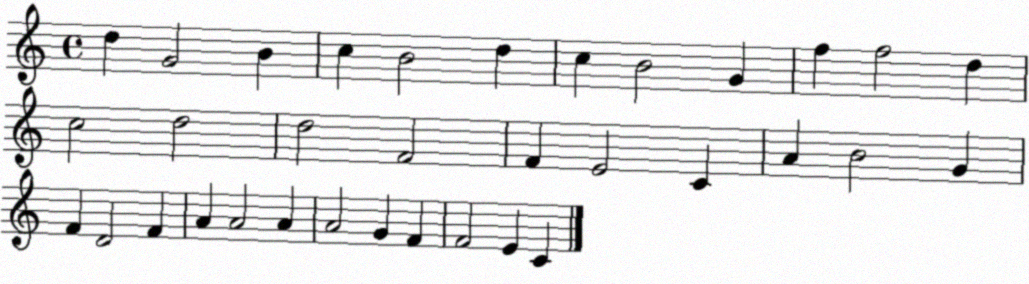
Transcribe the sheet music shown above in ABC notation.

X:1
T:
M:C
L:1/8
K:C
d2 G4 B2 | c2 B4 d2 | c2 B4 G2 | f2 f4 d2 |
c4 d4 | d4 F4 | F2 E4 C2 | A2 B4 G2 |
F2 D4 F2 | A2 A4 A2 | A4 G2 F2 | F4 E2 C2 |]